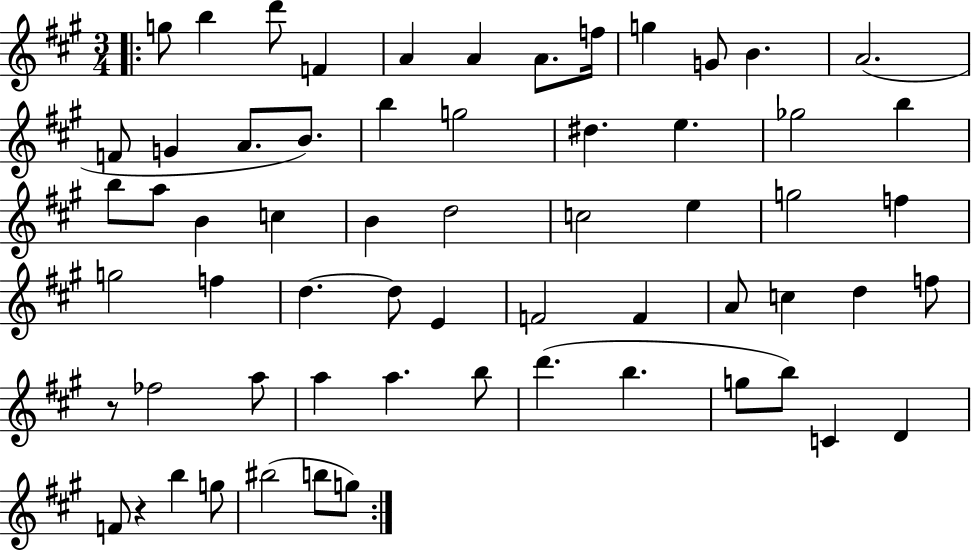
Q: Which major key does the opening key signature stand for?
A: A major